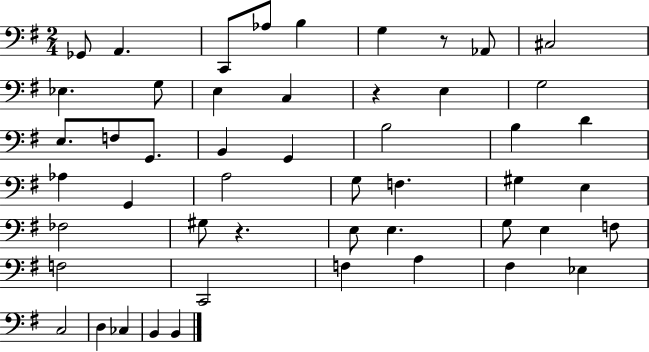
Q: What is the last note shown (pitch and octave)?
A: B2